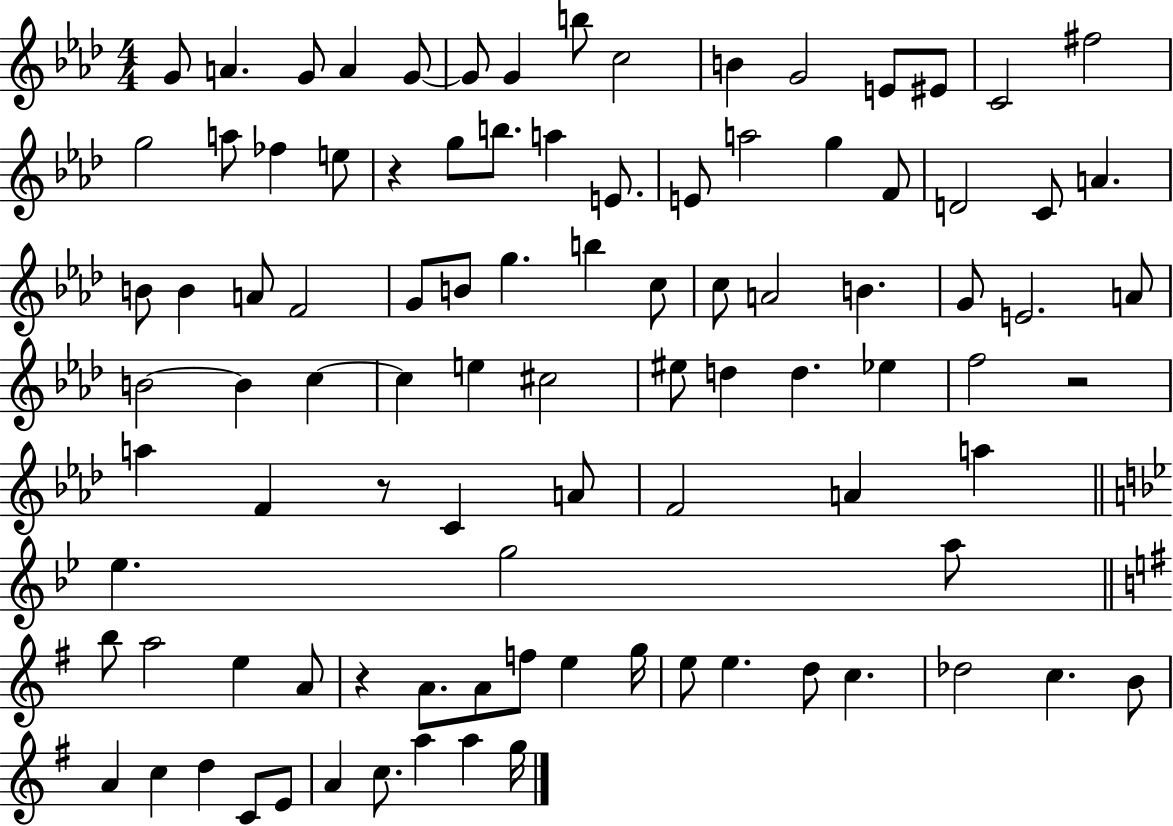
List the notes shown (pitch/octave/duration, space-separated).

G4/e A4/q. G4/e A4/q G4/e G4/e G4/q B5/e C5/h B4/q G4/h E4/e E#4/e C4/h F#5/h G5/h A5/e Fb5/q E5/e R/q G5/e B5/e. A5/q E4/e. E4/e A5/h G5/q F4/e D4/h C4/e A4/q. B4/e B4/q A4/e F4/h G4/e B4/e G5/q. B5/q C5/e C5/e A4/h B4/q. G4/e E4/h. A4/e B4/h B4/q C5/q C5/q E5/q C#5/h E#5/e D5/q D5/q. Eb5/q F5/h R/h A5/q F4/q R/e C4/q A4/e F4/h A4/q A5/q Eb5/q. G5/h A5/e B5/e A5/h E5/q A4/e R/q A4/e. A4/e F5/e E5/q G5/s E5/e E5/q. D5/e C5/q. Db5/h C5/q. B4/e A4/q C5/q D5/q C4/e E4/e A4/q C5/e. A5/q A5/q G5/s